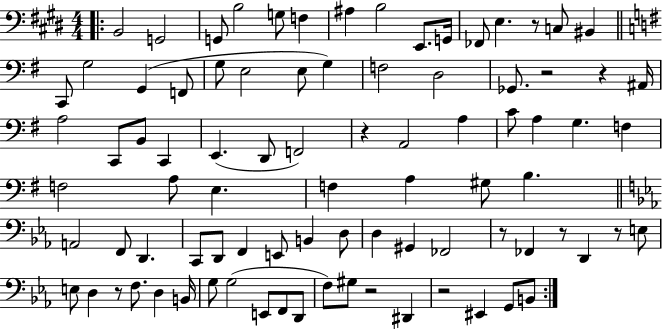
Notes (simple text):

B2/h G2/h G2/e B3/h G3/e F3/q A#3/q B3/h E2/e. G2/s Fb2/e E3/q. R/e C3/e B#2/q C2/e G3/h G2/q F2/e G3/e E3/h E3/e G3/q F3/h D3/h Gb2/e. R/h R/q A#2/s A3/h C2/e B2/e C2/q E2/q. D2/e F2/h R/q A2/h A3/q C4/e A3/q G3/q. F3/q F3/h A3/e E3/q. F3/q A3/q G#3/e B3/q. A2/h F2/e D2/q. C2/e D2/e F2/q E2/e B2/q D3/e D3/q G#2/q Fb2/h R/e Fb2/q R/e D2/q R/e E3/e E3/e D3/q R/e F3/e. D3/q B2/s G3/e G3/h E2/e F2/e D2/e F3/e G#3/e R/h D#2/q R/h E#2/q G2/e B2/e